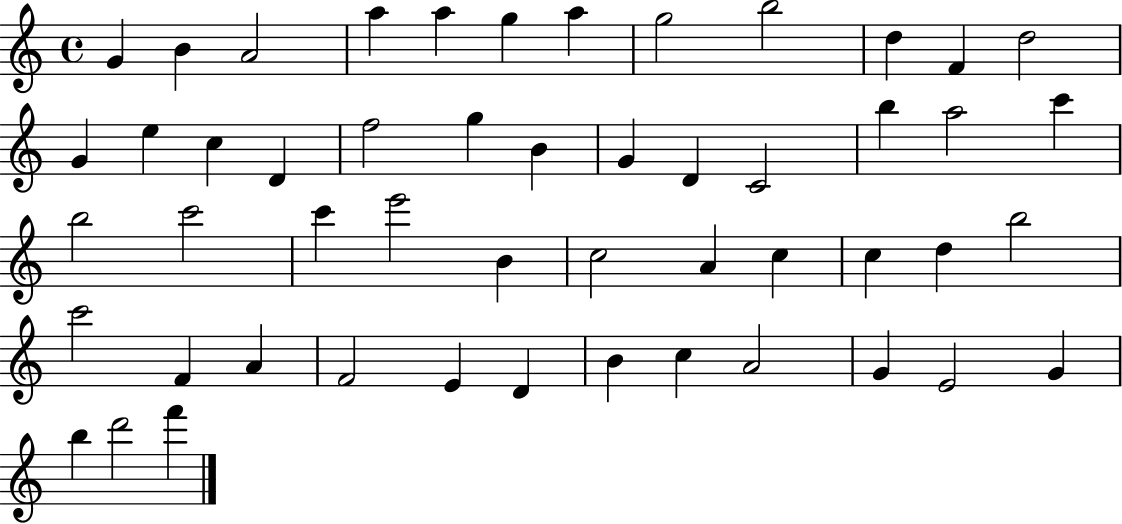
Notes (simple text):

G4/q B4/q A4/h A5/q A5/q G5/q A5/q G5/h B5/h D5/q F4/q D5/h G4/q E5/q C5/q D4/q F5/h G5/q B4/q G4/q D4/q C4/h B5/q A5/h C6/q B5/h C6/h C6/q E6/h B4/q C5/h A4/q C5/q C5/q D5/q B5/h C6/h F4/q A4/q F4/h E4/q D4/q B4/q C5/q A4/h G4/q E4/h G4/q B5/q D6/h F6/q